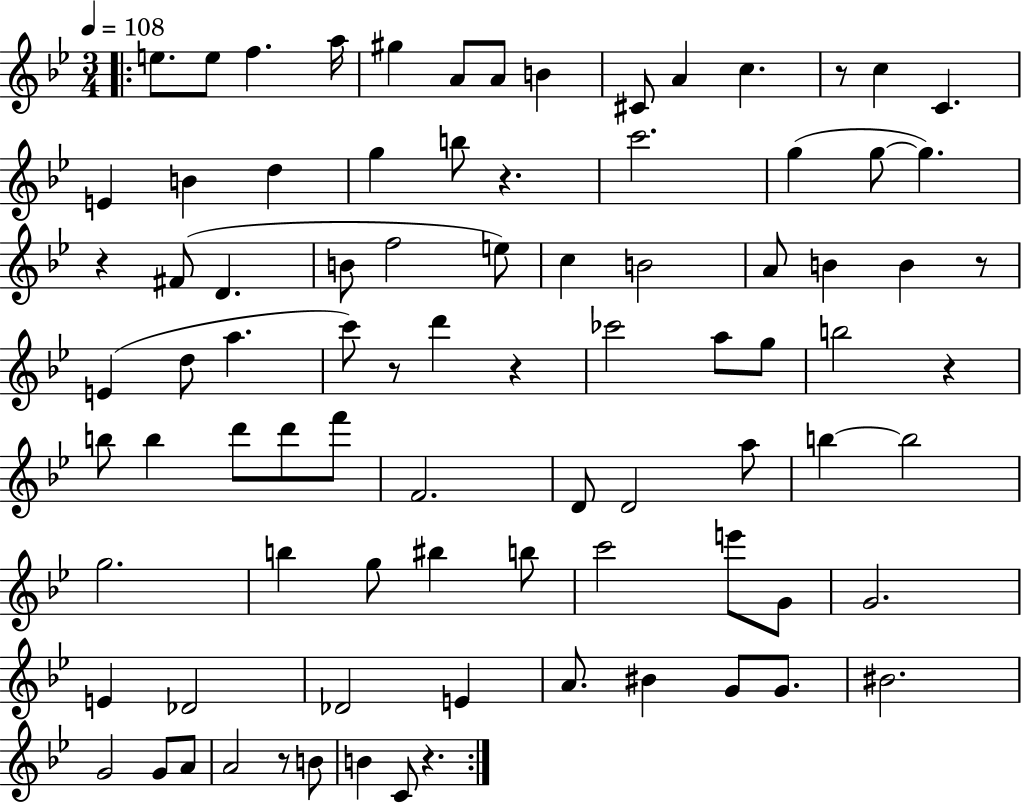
X:1
T:
M:3/4
L:1/8
Q:1/4=108
K:Bb
|: =e3/2 =e f3 a/2 | ^g2 A A =B2 | ^C A2 =c3 | z c2 C3 |
=E2 =B2 d2 | g2 =b z3 | c'6 | (g2 g- g3) |
z2 (^F D3 | =B f4 =e) | c2 =B4 | A =B2 =B2 z |
(=E2 d a3 | c') z d'2 z2 | _c'4 a g | =b4 z2 |
=b =b2 d' d' f' | F6 | D D4 a | =b2- =b4 |
g6 | =b2 g ^b2 =b | c'4 =e' G | G6 |
=E2 _D4 | _D4 =E2 | A3/2 ^B2 G G3/2 | ^B6 |
G4 G A | A4 z =B | =B2 C z3 :|